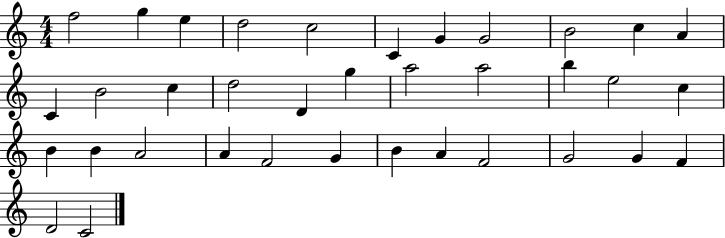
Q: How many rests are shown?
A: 0